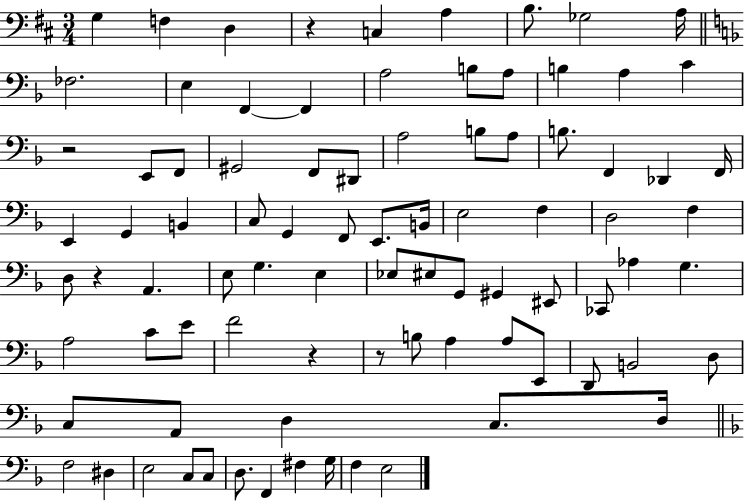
G3/q F3/q D3/q R/q C3/q A3/q B3/e. Gb3/h A3/s Fb3/h. E3/q F2/q F2/q A3/h B3/e A3/e B3/q A3/q C4/q R/h E2/e F2/e G#2/h F2/e D#2/e A3/h B3/e A3/e B3/e. F2/q Db2/q F2/s E2/q G2/q B2/q C3/e G2/q F2/e E2/e. B2/s E3/h F3/q D3/h F3/q D3/e R/q A2/q. E3/e G3/q. E3/q Eb3/e E#3/e G2/e G#2/q E#2/e Cb2/e Ab3/q G3/q. A3/h C4/e E4/e F4/h R/q R/e B3/e A3/q A3/e E2/e D2/e B2/h D3/e C3/e A2/e D3/q C3/e. D3/s F3/h D#3/q E3/h C3/e C3/e D3/e. F2/q F#3/q G3/s F3/q E3/h